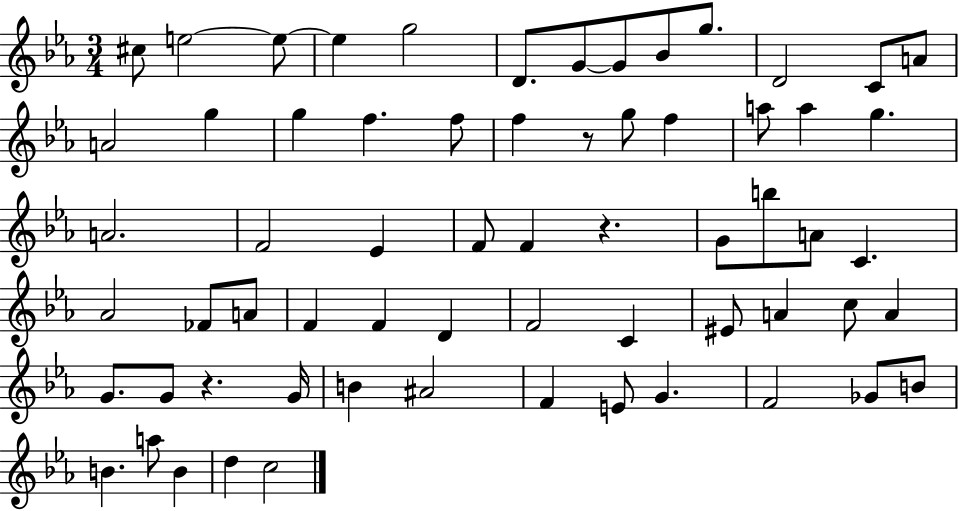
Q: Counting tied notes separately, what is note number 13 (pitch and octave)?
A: A4